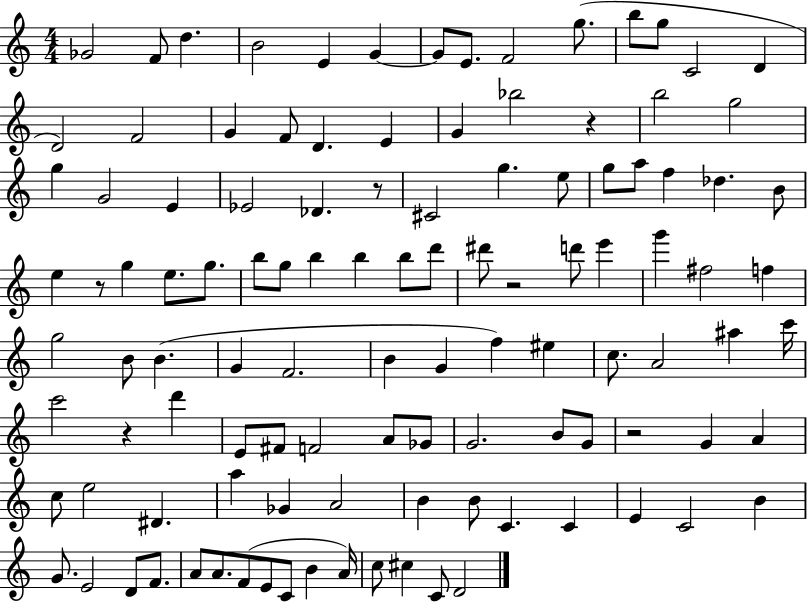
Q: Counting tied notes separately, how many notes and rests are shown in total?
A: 112